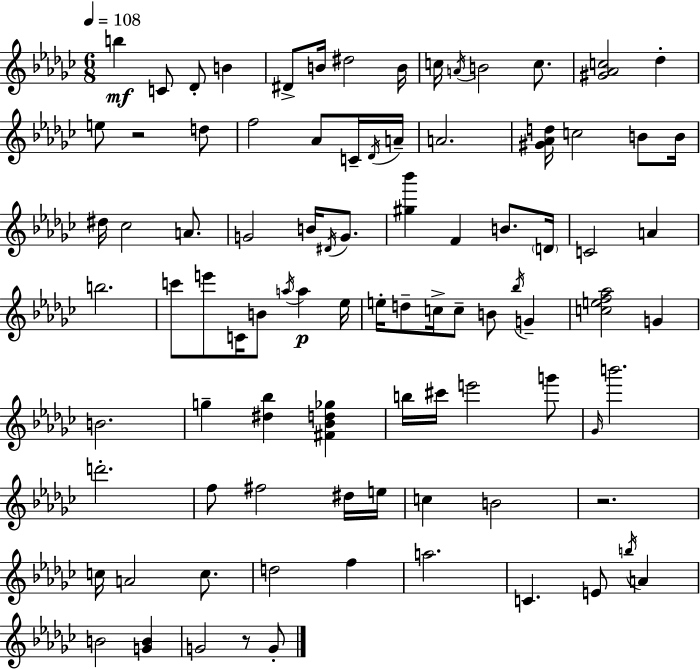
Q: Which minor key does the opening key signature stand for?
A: Eb minor